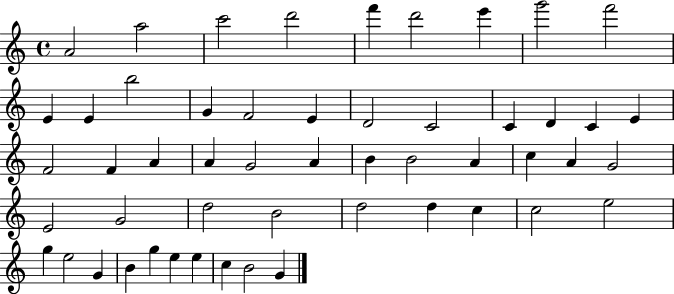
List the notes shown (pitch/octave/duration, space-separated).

A4/h A5/h C6/h D6/h F6/q D6/h E6/q G6/h F6/h E4/q E4/q B5/h G4/q F4/h E4/q D4/h C4/h C4/q D4/q C4/q E4/q F4/h F4/q A4/q A4/q G4/h A4/q B4/q B4/h A4/q C5/q A4/q G4/h E4/h G4/h D5/h B4/h D5/h D5/q C5/q C5/h E5/h G5/q E5/h G4/q B4/q G5/q E5/q E5/q C5/q B4/h G4/q